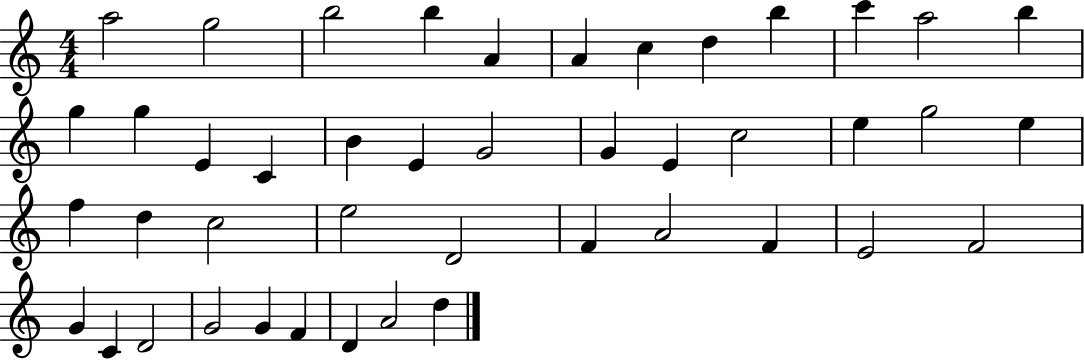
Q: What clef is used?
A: treble